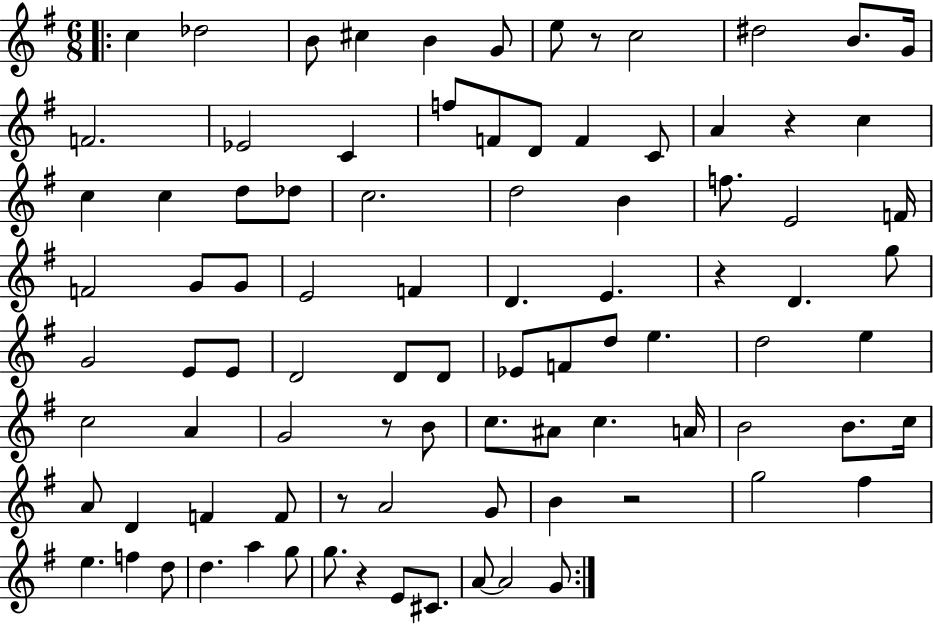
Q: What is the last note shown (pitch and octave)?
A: G4